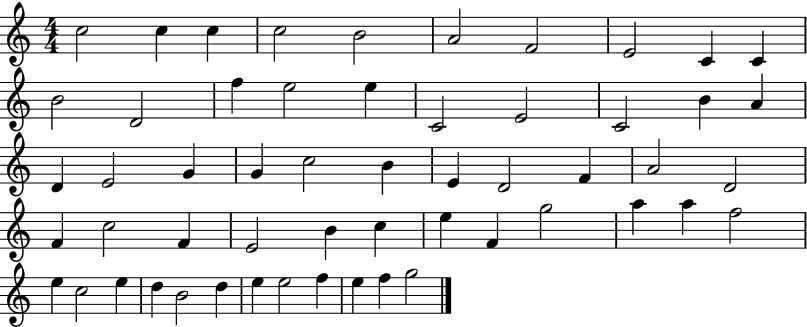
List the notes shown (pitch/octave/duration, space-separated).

C5/h C5/q C5/q C5/h B4/h A4/h F4/h E4/h C4/q C4/q B4/h D4/h F5/q E5/h E5/q C4/h E4/h C4/h B4/q A4/q D4/q E4/h G4/q G4/q C5/h B4/q E4/q D4/h F4/q A4/h D4/h F4/q C5/h F4/q E4/h B4/q C5/q E5/q F4/q G5/h A5/q A5/q F5/h E5/q C5/h E5/q D5/q B4/h D5/q E5/q E5/h F5/q E5/q F5/q G5/h